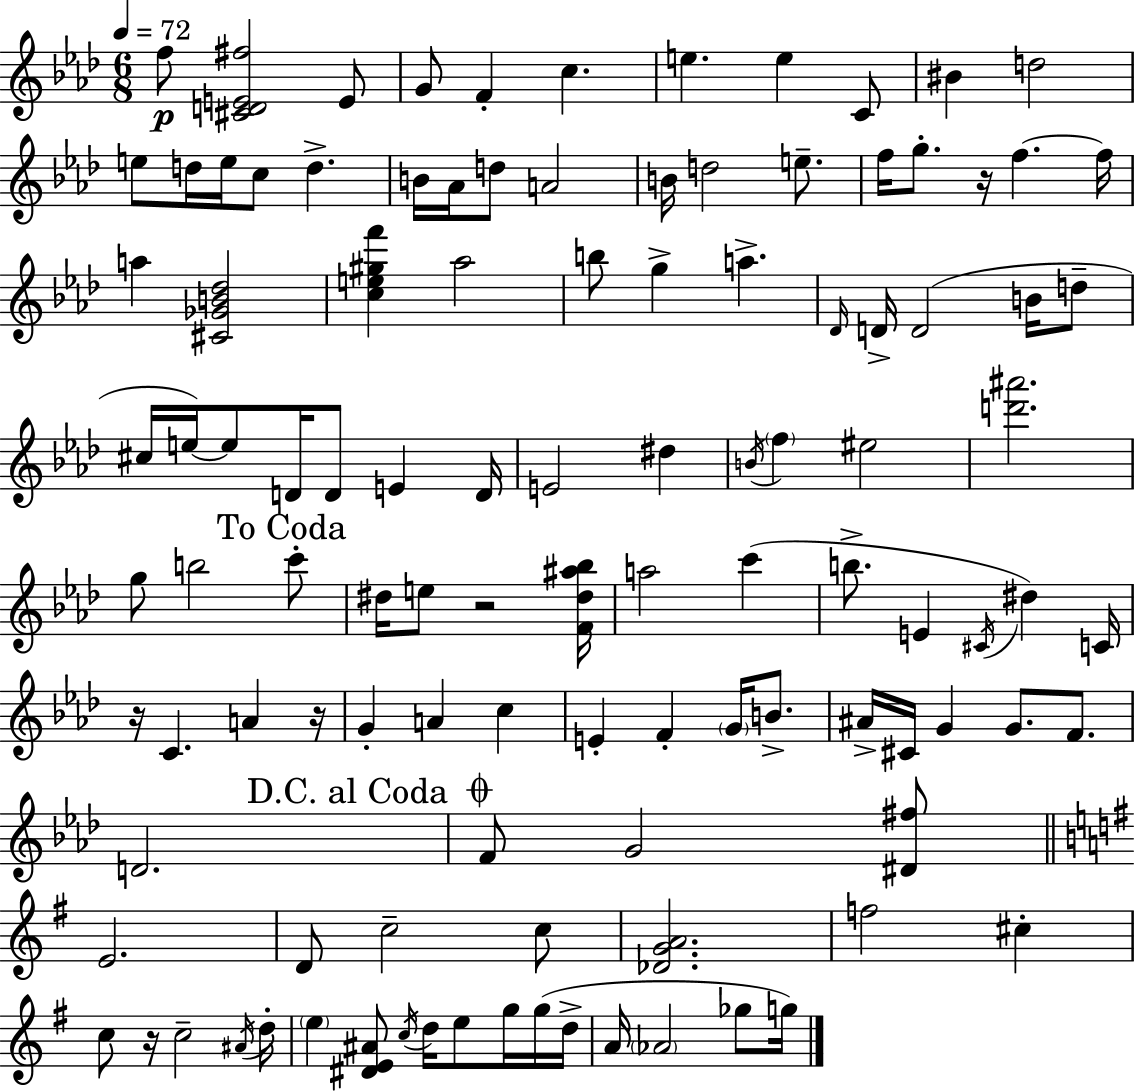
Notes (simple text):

F5/e [C#4,D4,E4,F#5]/h E4/e G4/e F4/q C5/q. E5/q. E5/q C4/e B#4/q D5/h E5/e D5/s E5/s C5/e D5/q. B4/s Ab4/s D5/e A4/h B4/s D5/h E5/e. F5/s G5/e. R/s F5/q. F5/s A5/q [C#4,Gb4,B4,Db5]/h [C5,E5,G#5,F6]/q Ab5/h B5/e G5/q A5/q. {Db4/s} D4/s D4/h B4/s D5/e C#5/s E5/s E5/e D4/s D4/e E4/q D4/s E4/h D#5/q {B4/s} F5/q E#5/h [D6,A#6]/h. G5/e B5/h C6/e D#5/s E5/e R/h [F4,D#5,A#5,Bb5]/s A5/h C6/q B5/e. E4/q {C#4/s} D#5/q C4/s R/s C4/q. A4/q R/s G4/q A4/q C5/q E4/q F4/q G4/s B4/e. A#4/s C#4/s G4/q G4/e. F4/e. D4/h. F4/e G4/h [D#4,F#5]/e E4/h. D4/e C5/h C5/e [Db4,G4,A4]/h. F5/h C#5/q C5/e R/s C5/h {A#4/s} D5/s E5/q [D#4,E4,A#4]/e {C5/s} D5/s E5/e G5/s G5/s D5/s A4/s Ab4/h Gb5/e G5/s